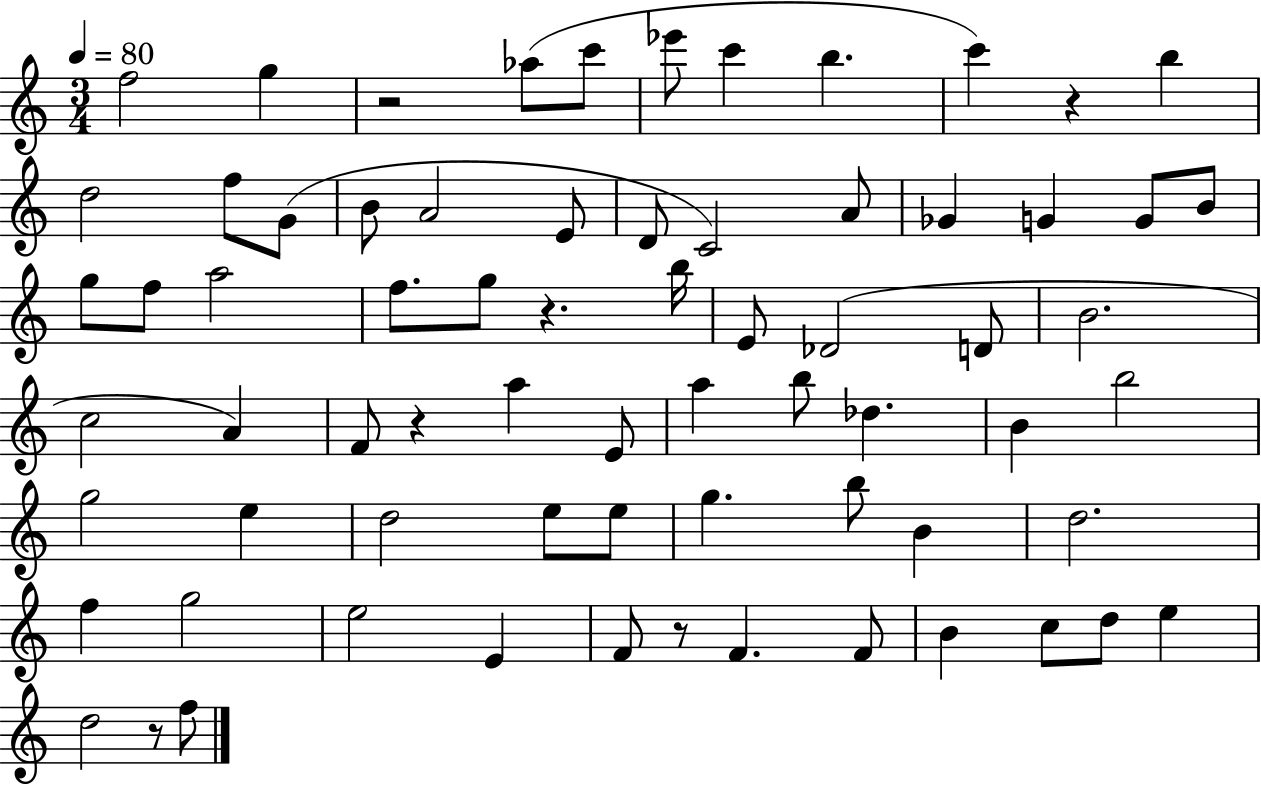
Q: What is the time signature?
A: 3/4